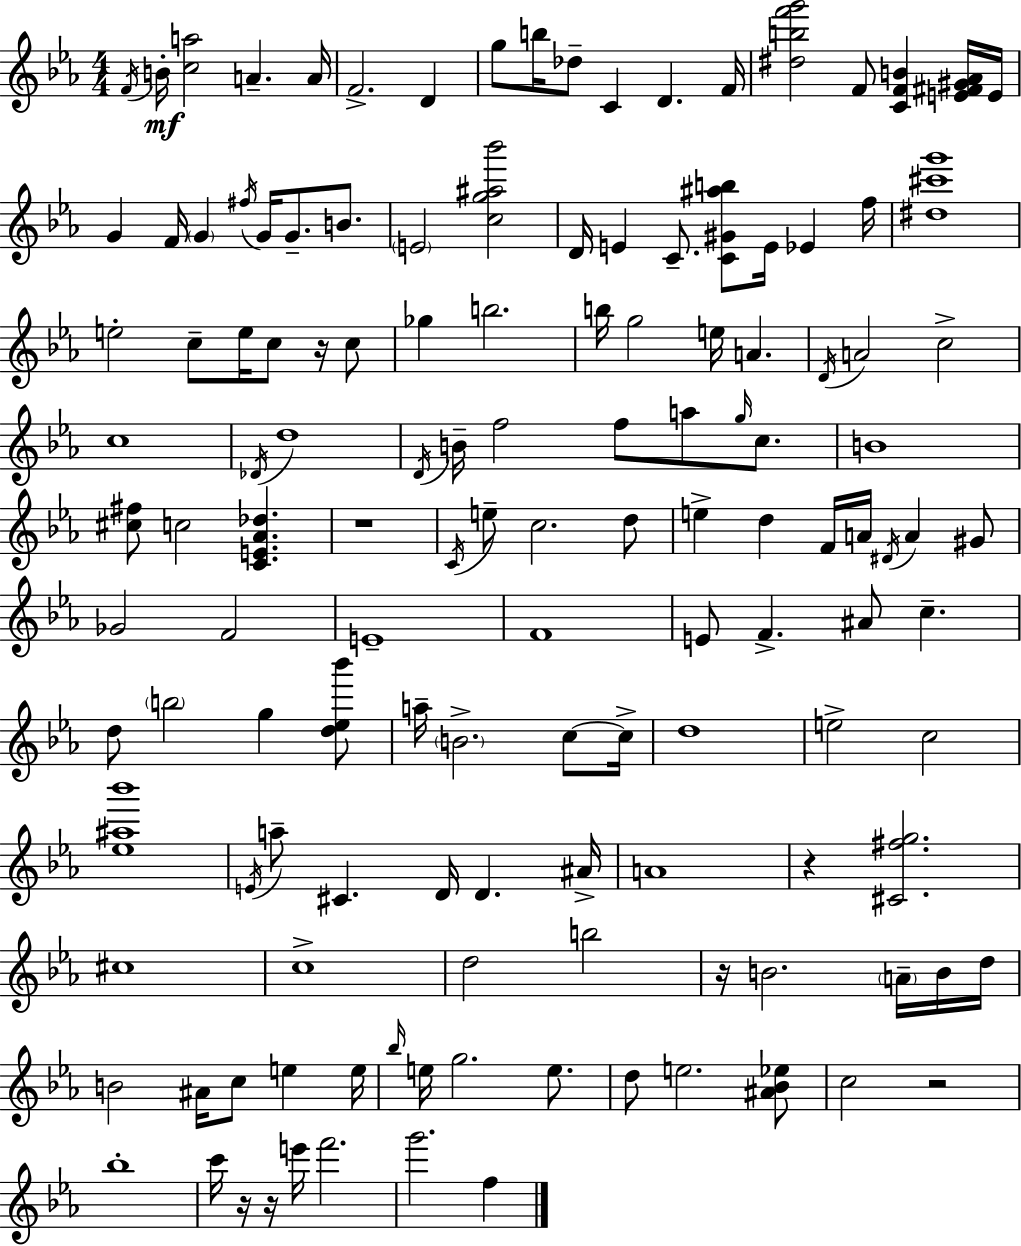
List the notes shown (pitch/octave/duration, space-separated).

{F4/s} B4/s [C5,A5]/h A4/q. A4/s F4/h. D4/q G5/e B5/s Db5/e C4/q D4/q. F4/s [D#5,B5,F6,G6]/h F4/e [C4,F4,B4]/q [E4,F#4,G#4,Ab4]/s E4/s G4/q F4/s G4/q {F#5/s} G4/s G4/e. B4/e. E4/h [C5,G5,A#5,Bb6]/h D4/s E4/q C4/e. [C4,G#4,A#5,B5]/e E4/s Eb4/q F5/s [D#5,C#6,G6]/w E5/h C5/e E5/s C5/e R/s C5/e Gb5/q B5/h. B5/s G5/h E5/s A4/q. {D4/s} A4/h C5/h C5/w {Db4/s} D5/w {D4/s} B4/s F5/h F5/e A5/e {G5/s} C5/e. B4/w [C#5,F#5]/e C5/h [C4,E4,Ab4,Db5]/q. R/w {C4/s} E5/e C5/h. D5/e E5/q D5/q F4/s A4/s {D#4/s} A4/q G#4/e Gb4/h F4/h E4/w F4/w E4/e F4/q. A#4/e C5/q. D5/e B5/h G5/q [D5,Eb5,Bb6]/e A5/s B4/h. C5/e C5/s D5/w E5/h C5/h [Eb5,A#5,Bb6]/w {E4/s} A5/e C#4/q. D4/s D4/q. A#4/s A4/w R/q [C#4,F#5,G5]/h. C#5/w C5/w D5/h B5/h R/s B4/h. A4/s B4/s D5/s B4/h A#4/s C5/e E5/q E5/s {Bb5/s} E5/s G5/h. E5/e. D5/e E5/h. [A#4,Bb4,Eb5]/e C5/h R/h Bb5/w C6/s R/s R/s E6/s F6/h. G6/h. F5/q